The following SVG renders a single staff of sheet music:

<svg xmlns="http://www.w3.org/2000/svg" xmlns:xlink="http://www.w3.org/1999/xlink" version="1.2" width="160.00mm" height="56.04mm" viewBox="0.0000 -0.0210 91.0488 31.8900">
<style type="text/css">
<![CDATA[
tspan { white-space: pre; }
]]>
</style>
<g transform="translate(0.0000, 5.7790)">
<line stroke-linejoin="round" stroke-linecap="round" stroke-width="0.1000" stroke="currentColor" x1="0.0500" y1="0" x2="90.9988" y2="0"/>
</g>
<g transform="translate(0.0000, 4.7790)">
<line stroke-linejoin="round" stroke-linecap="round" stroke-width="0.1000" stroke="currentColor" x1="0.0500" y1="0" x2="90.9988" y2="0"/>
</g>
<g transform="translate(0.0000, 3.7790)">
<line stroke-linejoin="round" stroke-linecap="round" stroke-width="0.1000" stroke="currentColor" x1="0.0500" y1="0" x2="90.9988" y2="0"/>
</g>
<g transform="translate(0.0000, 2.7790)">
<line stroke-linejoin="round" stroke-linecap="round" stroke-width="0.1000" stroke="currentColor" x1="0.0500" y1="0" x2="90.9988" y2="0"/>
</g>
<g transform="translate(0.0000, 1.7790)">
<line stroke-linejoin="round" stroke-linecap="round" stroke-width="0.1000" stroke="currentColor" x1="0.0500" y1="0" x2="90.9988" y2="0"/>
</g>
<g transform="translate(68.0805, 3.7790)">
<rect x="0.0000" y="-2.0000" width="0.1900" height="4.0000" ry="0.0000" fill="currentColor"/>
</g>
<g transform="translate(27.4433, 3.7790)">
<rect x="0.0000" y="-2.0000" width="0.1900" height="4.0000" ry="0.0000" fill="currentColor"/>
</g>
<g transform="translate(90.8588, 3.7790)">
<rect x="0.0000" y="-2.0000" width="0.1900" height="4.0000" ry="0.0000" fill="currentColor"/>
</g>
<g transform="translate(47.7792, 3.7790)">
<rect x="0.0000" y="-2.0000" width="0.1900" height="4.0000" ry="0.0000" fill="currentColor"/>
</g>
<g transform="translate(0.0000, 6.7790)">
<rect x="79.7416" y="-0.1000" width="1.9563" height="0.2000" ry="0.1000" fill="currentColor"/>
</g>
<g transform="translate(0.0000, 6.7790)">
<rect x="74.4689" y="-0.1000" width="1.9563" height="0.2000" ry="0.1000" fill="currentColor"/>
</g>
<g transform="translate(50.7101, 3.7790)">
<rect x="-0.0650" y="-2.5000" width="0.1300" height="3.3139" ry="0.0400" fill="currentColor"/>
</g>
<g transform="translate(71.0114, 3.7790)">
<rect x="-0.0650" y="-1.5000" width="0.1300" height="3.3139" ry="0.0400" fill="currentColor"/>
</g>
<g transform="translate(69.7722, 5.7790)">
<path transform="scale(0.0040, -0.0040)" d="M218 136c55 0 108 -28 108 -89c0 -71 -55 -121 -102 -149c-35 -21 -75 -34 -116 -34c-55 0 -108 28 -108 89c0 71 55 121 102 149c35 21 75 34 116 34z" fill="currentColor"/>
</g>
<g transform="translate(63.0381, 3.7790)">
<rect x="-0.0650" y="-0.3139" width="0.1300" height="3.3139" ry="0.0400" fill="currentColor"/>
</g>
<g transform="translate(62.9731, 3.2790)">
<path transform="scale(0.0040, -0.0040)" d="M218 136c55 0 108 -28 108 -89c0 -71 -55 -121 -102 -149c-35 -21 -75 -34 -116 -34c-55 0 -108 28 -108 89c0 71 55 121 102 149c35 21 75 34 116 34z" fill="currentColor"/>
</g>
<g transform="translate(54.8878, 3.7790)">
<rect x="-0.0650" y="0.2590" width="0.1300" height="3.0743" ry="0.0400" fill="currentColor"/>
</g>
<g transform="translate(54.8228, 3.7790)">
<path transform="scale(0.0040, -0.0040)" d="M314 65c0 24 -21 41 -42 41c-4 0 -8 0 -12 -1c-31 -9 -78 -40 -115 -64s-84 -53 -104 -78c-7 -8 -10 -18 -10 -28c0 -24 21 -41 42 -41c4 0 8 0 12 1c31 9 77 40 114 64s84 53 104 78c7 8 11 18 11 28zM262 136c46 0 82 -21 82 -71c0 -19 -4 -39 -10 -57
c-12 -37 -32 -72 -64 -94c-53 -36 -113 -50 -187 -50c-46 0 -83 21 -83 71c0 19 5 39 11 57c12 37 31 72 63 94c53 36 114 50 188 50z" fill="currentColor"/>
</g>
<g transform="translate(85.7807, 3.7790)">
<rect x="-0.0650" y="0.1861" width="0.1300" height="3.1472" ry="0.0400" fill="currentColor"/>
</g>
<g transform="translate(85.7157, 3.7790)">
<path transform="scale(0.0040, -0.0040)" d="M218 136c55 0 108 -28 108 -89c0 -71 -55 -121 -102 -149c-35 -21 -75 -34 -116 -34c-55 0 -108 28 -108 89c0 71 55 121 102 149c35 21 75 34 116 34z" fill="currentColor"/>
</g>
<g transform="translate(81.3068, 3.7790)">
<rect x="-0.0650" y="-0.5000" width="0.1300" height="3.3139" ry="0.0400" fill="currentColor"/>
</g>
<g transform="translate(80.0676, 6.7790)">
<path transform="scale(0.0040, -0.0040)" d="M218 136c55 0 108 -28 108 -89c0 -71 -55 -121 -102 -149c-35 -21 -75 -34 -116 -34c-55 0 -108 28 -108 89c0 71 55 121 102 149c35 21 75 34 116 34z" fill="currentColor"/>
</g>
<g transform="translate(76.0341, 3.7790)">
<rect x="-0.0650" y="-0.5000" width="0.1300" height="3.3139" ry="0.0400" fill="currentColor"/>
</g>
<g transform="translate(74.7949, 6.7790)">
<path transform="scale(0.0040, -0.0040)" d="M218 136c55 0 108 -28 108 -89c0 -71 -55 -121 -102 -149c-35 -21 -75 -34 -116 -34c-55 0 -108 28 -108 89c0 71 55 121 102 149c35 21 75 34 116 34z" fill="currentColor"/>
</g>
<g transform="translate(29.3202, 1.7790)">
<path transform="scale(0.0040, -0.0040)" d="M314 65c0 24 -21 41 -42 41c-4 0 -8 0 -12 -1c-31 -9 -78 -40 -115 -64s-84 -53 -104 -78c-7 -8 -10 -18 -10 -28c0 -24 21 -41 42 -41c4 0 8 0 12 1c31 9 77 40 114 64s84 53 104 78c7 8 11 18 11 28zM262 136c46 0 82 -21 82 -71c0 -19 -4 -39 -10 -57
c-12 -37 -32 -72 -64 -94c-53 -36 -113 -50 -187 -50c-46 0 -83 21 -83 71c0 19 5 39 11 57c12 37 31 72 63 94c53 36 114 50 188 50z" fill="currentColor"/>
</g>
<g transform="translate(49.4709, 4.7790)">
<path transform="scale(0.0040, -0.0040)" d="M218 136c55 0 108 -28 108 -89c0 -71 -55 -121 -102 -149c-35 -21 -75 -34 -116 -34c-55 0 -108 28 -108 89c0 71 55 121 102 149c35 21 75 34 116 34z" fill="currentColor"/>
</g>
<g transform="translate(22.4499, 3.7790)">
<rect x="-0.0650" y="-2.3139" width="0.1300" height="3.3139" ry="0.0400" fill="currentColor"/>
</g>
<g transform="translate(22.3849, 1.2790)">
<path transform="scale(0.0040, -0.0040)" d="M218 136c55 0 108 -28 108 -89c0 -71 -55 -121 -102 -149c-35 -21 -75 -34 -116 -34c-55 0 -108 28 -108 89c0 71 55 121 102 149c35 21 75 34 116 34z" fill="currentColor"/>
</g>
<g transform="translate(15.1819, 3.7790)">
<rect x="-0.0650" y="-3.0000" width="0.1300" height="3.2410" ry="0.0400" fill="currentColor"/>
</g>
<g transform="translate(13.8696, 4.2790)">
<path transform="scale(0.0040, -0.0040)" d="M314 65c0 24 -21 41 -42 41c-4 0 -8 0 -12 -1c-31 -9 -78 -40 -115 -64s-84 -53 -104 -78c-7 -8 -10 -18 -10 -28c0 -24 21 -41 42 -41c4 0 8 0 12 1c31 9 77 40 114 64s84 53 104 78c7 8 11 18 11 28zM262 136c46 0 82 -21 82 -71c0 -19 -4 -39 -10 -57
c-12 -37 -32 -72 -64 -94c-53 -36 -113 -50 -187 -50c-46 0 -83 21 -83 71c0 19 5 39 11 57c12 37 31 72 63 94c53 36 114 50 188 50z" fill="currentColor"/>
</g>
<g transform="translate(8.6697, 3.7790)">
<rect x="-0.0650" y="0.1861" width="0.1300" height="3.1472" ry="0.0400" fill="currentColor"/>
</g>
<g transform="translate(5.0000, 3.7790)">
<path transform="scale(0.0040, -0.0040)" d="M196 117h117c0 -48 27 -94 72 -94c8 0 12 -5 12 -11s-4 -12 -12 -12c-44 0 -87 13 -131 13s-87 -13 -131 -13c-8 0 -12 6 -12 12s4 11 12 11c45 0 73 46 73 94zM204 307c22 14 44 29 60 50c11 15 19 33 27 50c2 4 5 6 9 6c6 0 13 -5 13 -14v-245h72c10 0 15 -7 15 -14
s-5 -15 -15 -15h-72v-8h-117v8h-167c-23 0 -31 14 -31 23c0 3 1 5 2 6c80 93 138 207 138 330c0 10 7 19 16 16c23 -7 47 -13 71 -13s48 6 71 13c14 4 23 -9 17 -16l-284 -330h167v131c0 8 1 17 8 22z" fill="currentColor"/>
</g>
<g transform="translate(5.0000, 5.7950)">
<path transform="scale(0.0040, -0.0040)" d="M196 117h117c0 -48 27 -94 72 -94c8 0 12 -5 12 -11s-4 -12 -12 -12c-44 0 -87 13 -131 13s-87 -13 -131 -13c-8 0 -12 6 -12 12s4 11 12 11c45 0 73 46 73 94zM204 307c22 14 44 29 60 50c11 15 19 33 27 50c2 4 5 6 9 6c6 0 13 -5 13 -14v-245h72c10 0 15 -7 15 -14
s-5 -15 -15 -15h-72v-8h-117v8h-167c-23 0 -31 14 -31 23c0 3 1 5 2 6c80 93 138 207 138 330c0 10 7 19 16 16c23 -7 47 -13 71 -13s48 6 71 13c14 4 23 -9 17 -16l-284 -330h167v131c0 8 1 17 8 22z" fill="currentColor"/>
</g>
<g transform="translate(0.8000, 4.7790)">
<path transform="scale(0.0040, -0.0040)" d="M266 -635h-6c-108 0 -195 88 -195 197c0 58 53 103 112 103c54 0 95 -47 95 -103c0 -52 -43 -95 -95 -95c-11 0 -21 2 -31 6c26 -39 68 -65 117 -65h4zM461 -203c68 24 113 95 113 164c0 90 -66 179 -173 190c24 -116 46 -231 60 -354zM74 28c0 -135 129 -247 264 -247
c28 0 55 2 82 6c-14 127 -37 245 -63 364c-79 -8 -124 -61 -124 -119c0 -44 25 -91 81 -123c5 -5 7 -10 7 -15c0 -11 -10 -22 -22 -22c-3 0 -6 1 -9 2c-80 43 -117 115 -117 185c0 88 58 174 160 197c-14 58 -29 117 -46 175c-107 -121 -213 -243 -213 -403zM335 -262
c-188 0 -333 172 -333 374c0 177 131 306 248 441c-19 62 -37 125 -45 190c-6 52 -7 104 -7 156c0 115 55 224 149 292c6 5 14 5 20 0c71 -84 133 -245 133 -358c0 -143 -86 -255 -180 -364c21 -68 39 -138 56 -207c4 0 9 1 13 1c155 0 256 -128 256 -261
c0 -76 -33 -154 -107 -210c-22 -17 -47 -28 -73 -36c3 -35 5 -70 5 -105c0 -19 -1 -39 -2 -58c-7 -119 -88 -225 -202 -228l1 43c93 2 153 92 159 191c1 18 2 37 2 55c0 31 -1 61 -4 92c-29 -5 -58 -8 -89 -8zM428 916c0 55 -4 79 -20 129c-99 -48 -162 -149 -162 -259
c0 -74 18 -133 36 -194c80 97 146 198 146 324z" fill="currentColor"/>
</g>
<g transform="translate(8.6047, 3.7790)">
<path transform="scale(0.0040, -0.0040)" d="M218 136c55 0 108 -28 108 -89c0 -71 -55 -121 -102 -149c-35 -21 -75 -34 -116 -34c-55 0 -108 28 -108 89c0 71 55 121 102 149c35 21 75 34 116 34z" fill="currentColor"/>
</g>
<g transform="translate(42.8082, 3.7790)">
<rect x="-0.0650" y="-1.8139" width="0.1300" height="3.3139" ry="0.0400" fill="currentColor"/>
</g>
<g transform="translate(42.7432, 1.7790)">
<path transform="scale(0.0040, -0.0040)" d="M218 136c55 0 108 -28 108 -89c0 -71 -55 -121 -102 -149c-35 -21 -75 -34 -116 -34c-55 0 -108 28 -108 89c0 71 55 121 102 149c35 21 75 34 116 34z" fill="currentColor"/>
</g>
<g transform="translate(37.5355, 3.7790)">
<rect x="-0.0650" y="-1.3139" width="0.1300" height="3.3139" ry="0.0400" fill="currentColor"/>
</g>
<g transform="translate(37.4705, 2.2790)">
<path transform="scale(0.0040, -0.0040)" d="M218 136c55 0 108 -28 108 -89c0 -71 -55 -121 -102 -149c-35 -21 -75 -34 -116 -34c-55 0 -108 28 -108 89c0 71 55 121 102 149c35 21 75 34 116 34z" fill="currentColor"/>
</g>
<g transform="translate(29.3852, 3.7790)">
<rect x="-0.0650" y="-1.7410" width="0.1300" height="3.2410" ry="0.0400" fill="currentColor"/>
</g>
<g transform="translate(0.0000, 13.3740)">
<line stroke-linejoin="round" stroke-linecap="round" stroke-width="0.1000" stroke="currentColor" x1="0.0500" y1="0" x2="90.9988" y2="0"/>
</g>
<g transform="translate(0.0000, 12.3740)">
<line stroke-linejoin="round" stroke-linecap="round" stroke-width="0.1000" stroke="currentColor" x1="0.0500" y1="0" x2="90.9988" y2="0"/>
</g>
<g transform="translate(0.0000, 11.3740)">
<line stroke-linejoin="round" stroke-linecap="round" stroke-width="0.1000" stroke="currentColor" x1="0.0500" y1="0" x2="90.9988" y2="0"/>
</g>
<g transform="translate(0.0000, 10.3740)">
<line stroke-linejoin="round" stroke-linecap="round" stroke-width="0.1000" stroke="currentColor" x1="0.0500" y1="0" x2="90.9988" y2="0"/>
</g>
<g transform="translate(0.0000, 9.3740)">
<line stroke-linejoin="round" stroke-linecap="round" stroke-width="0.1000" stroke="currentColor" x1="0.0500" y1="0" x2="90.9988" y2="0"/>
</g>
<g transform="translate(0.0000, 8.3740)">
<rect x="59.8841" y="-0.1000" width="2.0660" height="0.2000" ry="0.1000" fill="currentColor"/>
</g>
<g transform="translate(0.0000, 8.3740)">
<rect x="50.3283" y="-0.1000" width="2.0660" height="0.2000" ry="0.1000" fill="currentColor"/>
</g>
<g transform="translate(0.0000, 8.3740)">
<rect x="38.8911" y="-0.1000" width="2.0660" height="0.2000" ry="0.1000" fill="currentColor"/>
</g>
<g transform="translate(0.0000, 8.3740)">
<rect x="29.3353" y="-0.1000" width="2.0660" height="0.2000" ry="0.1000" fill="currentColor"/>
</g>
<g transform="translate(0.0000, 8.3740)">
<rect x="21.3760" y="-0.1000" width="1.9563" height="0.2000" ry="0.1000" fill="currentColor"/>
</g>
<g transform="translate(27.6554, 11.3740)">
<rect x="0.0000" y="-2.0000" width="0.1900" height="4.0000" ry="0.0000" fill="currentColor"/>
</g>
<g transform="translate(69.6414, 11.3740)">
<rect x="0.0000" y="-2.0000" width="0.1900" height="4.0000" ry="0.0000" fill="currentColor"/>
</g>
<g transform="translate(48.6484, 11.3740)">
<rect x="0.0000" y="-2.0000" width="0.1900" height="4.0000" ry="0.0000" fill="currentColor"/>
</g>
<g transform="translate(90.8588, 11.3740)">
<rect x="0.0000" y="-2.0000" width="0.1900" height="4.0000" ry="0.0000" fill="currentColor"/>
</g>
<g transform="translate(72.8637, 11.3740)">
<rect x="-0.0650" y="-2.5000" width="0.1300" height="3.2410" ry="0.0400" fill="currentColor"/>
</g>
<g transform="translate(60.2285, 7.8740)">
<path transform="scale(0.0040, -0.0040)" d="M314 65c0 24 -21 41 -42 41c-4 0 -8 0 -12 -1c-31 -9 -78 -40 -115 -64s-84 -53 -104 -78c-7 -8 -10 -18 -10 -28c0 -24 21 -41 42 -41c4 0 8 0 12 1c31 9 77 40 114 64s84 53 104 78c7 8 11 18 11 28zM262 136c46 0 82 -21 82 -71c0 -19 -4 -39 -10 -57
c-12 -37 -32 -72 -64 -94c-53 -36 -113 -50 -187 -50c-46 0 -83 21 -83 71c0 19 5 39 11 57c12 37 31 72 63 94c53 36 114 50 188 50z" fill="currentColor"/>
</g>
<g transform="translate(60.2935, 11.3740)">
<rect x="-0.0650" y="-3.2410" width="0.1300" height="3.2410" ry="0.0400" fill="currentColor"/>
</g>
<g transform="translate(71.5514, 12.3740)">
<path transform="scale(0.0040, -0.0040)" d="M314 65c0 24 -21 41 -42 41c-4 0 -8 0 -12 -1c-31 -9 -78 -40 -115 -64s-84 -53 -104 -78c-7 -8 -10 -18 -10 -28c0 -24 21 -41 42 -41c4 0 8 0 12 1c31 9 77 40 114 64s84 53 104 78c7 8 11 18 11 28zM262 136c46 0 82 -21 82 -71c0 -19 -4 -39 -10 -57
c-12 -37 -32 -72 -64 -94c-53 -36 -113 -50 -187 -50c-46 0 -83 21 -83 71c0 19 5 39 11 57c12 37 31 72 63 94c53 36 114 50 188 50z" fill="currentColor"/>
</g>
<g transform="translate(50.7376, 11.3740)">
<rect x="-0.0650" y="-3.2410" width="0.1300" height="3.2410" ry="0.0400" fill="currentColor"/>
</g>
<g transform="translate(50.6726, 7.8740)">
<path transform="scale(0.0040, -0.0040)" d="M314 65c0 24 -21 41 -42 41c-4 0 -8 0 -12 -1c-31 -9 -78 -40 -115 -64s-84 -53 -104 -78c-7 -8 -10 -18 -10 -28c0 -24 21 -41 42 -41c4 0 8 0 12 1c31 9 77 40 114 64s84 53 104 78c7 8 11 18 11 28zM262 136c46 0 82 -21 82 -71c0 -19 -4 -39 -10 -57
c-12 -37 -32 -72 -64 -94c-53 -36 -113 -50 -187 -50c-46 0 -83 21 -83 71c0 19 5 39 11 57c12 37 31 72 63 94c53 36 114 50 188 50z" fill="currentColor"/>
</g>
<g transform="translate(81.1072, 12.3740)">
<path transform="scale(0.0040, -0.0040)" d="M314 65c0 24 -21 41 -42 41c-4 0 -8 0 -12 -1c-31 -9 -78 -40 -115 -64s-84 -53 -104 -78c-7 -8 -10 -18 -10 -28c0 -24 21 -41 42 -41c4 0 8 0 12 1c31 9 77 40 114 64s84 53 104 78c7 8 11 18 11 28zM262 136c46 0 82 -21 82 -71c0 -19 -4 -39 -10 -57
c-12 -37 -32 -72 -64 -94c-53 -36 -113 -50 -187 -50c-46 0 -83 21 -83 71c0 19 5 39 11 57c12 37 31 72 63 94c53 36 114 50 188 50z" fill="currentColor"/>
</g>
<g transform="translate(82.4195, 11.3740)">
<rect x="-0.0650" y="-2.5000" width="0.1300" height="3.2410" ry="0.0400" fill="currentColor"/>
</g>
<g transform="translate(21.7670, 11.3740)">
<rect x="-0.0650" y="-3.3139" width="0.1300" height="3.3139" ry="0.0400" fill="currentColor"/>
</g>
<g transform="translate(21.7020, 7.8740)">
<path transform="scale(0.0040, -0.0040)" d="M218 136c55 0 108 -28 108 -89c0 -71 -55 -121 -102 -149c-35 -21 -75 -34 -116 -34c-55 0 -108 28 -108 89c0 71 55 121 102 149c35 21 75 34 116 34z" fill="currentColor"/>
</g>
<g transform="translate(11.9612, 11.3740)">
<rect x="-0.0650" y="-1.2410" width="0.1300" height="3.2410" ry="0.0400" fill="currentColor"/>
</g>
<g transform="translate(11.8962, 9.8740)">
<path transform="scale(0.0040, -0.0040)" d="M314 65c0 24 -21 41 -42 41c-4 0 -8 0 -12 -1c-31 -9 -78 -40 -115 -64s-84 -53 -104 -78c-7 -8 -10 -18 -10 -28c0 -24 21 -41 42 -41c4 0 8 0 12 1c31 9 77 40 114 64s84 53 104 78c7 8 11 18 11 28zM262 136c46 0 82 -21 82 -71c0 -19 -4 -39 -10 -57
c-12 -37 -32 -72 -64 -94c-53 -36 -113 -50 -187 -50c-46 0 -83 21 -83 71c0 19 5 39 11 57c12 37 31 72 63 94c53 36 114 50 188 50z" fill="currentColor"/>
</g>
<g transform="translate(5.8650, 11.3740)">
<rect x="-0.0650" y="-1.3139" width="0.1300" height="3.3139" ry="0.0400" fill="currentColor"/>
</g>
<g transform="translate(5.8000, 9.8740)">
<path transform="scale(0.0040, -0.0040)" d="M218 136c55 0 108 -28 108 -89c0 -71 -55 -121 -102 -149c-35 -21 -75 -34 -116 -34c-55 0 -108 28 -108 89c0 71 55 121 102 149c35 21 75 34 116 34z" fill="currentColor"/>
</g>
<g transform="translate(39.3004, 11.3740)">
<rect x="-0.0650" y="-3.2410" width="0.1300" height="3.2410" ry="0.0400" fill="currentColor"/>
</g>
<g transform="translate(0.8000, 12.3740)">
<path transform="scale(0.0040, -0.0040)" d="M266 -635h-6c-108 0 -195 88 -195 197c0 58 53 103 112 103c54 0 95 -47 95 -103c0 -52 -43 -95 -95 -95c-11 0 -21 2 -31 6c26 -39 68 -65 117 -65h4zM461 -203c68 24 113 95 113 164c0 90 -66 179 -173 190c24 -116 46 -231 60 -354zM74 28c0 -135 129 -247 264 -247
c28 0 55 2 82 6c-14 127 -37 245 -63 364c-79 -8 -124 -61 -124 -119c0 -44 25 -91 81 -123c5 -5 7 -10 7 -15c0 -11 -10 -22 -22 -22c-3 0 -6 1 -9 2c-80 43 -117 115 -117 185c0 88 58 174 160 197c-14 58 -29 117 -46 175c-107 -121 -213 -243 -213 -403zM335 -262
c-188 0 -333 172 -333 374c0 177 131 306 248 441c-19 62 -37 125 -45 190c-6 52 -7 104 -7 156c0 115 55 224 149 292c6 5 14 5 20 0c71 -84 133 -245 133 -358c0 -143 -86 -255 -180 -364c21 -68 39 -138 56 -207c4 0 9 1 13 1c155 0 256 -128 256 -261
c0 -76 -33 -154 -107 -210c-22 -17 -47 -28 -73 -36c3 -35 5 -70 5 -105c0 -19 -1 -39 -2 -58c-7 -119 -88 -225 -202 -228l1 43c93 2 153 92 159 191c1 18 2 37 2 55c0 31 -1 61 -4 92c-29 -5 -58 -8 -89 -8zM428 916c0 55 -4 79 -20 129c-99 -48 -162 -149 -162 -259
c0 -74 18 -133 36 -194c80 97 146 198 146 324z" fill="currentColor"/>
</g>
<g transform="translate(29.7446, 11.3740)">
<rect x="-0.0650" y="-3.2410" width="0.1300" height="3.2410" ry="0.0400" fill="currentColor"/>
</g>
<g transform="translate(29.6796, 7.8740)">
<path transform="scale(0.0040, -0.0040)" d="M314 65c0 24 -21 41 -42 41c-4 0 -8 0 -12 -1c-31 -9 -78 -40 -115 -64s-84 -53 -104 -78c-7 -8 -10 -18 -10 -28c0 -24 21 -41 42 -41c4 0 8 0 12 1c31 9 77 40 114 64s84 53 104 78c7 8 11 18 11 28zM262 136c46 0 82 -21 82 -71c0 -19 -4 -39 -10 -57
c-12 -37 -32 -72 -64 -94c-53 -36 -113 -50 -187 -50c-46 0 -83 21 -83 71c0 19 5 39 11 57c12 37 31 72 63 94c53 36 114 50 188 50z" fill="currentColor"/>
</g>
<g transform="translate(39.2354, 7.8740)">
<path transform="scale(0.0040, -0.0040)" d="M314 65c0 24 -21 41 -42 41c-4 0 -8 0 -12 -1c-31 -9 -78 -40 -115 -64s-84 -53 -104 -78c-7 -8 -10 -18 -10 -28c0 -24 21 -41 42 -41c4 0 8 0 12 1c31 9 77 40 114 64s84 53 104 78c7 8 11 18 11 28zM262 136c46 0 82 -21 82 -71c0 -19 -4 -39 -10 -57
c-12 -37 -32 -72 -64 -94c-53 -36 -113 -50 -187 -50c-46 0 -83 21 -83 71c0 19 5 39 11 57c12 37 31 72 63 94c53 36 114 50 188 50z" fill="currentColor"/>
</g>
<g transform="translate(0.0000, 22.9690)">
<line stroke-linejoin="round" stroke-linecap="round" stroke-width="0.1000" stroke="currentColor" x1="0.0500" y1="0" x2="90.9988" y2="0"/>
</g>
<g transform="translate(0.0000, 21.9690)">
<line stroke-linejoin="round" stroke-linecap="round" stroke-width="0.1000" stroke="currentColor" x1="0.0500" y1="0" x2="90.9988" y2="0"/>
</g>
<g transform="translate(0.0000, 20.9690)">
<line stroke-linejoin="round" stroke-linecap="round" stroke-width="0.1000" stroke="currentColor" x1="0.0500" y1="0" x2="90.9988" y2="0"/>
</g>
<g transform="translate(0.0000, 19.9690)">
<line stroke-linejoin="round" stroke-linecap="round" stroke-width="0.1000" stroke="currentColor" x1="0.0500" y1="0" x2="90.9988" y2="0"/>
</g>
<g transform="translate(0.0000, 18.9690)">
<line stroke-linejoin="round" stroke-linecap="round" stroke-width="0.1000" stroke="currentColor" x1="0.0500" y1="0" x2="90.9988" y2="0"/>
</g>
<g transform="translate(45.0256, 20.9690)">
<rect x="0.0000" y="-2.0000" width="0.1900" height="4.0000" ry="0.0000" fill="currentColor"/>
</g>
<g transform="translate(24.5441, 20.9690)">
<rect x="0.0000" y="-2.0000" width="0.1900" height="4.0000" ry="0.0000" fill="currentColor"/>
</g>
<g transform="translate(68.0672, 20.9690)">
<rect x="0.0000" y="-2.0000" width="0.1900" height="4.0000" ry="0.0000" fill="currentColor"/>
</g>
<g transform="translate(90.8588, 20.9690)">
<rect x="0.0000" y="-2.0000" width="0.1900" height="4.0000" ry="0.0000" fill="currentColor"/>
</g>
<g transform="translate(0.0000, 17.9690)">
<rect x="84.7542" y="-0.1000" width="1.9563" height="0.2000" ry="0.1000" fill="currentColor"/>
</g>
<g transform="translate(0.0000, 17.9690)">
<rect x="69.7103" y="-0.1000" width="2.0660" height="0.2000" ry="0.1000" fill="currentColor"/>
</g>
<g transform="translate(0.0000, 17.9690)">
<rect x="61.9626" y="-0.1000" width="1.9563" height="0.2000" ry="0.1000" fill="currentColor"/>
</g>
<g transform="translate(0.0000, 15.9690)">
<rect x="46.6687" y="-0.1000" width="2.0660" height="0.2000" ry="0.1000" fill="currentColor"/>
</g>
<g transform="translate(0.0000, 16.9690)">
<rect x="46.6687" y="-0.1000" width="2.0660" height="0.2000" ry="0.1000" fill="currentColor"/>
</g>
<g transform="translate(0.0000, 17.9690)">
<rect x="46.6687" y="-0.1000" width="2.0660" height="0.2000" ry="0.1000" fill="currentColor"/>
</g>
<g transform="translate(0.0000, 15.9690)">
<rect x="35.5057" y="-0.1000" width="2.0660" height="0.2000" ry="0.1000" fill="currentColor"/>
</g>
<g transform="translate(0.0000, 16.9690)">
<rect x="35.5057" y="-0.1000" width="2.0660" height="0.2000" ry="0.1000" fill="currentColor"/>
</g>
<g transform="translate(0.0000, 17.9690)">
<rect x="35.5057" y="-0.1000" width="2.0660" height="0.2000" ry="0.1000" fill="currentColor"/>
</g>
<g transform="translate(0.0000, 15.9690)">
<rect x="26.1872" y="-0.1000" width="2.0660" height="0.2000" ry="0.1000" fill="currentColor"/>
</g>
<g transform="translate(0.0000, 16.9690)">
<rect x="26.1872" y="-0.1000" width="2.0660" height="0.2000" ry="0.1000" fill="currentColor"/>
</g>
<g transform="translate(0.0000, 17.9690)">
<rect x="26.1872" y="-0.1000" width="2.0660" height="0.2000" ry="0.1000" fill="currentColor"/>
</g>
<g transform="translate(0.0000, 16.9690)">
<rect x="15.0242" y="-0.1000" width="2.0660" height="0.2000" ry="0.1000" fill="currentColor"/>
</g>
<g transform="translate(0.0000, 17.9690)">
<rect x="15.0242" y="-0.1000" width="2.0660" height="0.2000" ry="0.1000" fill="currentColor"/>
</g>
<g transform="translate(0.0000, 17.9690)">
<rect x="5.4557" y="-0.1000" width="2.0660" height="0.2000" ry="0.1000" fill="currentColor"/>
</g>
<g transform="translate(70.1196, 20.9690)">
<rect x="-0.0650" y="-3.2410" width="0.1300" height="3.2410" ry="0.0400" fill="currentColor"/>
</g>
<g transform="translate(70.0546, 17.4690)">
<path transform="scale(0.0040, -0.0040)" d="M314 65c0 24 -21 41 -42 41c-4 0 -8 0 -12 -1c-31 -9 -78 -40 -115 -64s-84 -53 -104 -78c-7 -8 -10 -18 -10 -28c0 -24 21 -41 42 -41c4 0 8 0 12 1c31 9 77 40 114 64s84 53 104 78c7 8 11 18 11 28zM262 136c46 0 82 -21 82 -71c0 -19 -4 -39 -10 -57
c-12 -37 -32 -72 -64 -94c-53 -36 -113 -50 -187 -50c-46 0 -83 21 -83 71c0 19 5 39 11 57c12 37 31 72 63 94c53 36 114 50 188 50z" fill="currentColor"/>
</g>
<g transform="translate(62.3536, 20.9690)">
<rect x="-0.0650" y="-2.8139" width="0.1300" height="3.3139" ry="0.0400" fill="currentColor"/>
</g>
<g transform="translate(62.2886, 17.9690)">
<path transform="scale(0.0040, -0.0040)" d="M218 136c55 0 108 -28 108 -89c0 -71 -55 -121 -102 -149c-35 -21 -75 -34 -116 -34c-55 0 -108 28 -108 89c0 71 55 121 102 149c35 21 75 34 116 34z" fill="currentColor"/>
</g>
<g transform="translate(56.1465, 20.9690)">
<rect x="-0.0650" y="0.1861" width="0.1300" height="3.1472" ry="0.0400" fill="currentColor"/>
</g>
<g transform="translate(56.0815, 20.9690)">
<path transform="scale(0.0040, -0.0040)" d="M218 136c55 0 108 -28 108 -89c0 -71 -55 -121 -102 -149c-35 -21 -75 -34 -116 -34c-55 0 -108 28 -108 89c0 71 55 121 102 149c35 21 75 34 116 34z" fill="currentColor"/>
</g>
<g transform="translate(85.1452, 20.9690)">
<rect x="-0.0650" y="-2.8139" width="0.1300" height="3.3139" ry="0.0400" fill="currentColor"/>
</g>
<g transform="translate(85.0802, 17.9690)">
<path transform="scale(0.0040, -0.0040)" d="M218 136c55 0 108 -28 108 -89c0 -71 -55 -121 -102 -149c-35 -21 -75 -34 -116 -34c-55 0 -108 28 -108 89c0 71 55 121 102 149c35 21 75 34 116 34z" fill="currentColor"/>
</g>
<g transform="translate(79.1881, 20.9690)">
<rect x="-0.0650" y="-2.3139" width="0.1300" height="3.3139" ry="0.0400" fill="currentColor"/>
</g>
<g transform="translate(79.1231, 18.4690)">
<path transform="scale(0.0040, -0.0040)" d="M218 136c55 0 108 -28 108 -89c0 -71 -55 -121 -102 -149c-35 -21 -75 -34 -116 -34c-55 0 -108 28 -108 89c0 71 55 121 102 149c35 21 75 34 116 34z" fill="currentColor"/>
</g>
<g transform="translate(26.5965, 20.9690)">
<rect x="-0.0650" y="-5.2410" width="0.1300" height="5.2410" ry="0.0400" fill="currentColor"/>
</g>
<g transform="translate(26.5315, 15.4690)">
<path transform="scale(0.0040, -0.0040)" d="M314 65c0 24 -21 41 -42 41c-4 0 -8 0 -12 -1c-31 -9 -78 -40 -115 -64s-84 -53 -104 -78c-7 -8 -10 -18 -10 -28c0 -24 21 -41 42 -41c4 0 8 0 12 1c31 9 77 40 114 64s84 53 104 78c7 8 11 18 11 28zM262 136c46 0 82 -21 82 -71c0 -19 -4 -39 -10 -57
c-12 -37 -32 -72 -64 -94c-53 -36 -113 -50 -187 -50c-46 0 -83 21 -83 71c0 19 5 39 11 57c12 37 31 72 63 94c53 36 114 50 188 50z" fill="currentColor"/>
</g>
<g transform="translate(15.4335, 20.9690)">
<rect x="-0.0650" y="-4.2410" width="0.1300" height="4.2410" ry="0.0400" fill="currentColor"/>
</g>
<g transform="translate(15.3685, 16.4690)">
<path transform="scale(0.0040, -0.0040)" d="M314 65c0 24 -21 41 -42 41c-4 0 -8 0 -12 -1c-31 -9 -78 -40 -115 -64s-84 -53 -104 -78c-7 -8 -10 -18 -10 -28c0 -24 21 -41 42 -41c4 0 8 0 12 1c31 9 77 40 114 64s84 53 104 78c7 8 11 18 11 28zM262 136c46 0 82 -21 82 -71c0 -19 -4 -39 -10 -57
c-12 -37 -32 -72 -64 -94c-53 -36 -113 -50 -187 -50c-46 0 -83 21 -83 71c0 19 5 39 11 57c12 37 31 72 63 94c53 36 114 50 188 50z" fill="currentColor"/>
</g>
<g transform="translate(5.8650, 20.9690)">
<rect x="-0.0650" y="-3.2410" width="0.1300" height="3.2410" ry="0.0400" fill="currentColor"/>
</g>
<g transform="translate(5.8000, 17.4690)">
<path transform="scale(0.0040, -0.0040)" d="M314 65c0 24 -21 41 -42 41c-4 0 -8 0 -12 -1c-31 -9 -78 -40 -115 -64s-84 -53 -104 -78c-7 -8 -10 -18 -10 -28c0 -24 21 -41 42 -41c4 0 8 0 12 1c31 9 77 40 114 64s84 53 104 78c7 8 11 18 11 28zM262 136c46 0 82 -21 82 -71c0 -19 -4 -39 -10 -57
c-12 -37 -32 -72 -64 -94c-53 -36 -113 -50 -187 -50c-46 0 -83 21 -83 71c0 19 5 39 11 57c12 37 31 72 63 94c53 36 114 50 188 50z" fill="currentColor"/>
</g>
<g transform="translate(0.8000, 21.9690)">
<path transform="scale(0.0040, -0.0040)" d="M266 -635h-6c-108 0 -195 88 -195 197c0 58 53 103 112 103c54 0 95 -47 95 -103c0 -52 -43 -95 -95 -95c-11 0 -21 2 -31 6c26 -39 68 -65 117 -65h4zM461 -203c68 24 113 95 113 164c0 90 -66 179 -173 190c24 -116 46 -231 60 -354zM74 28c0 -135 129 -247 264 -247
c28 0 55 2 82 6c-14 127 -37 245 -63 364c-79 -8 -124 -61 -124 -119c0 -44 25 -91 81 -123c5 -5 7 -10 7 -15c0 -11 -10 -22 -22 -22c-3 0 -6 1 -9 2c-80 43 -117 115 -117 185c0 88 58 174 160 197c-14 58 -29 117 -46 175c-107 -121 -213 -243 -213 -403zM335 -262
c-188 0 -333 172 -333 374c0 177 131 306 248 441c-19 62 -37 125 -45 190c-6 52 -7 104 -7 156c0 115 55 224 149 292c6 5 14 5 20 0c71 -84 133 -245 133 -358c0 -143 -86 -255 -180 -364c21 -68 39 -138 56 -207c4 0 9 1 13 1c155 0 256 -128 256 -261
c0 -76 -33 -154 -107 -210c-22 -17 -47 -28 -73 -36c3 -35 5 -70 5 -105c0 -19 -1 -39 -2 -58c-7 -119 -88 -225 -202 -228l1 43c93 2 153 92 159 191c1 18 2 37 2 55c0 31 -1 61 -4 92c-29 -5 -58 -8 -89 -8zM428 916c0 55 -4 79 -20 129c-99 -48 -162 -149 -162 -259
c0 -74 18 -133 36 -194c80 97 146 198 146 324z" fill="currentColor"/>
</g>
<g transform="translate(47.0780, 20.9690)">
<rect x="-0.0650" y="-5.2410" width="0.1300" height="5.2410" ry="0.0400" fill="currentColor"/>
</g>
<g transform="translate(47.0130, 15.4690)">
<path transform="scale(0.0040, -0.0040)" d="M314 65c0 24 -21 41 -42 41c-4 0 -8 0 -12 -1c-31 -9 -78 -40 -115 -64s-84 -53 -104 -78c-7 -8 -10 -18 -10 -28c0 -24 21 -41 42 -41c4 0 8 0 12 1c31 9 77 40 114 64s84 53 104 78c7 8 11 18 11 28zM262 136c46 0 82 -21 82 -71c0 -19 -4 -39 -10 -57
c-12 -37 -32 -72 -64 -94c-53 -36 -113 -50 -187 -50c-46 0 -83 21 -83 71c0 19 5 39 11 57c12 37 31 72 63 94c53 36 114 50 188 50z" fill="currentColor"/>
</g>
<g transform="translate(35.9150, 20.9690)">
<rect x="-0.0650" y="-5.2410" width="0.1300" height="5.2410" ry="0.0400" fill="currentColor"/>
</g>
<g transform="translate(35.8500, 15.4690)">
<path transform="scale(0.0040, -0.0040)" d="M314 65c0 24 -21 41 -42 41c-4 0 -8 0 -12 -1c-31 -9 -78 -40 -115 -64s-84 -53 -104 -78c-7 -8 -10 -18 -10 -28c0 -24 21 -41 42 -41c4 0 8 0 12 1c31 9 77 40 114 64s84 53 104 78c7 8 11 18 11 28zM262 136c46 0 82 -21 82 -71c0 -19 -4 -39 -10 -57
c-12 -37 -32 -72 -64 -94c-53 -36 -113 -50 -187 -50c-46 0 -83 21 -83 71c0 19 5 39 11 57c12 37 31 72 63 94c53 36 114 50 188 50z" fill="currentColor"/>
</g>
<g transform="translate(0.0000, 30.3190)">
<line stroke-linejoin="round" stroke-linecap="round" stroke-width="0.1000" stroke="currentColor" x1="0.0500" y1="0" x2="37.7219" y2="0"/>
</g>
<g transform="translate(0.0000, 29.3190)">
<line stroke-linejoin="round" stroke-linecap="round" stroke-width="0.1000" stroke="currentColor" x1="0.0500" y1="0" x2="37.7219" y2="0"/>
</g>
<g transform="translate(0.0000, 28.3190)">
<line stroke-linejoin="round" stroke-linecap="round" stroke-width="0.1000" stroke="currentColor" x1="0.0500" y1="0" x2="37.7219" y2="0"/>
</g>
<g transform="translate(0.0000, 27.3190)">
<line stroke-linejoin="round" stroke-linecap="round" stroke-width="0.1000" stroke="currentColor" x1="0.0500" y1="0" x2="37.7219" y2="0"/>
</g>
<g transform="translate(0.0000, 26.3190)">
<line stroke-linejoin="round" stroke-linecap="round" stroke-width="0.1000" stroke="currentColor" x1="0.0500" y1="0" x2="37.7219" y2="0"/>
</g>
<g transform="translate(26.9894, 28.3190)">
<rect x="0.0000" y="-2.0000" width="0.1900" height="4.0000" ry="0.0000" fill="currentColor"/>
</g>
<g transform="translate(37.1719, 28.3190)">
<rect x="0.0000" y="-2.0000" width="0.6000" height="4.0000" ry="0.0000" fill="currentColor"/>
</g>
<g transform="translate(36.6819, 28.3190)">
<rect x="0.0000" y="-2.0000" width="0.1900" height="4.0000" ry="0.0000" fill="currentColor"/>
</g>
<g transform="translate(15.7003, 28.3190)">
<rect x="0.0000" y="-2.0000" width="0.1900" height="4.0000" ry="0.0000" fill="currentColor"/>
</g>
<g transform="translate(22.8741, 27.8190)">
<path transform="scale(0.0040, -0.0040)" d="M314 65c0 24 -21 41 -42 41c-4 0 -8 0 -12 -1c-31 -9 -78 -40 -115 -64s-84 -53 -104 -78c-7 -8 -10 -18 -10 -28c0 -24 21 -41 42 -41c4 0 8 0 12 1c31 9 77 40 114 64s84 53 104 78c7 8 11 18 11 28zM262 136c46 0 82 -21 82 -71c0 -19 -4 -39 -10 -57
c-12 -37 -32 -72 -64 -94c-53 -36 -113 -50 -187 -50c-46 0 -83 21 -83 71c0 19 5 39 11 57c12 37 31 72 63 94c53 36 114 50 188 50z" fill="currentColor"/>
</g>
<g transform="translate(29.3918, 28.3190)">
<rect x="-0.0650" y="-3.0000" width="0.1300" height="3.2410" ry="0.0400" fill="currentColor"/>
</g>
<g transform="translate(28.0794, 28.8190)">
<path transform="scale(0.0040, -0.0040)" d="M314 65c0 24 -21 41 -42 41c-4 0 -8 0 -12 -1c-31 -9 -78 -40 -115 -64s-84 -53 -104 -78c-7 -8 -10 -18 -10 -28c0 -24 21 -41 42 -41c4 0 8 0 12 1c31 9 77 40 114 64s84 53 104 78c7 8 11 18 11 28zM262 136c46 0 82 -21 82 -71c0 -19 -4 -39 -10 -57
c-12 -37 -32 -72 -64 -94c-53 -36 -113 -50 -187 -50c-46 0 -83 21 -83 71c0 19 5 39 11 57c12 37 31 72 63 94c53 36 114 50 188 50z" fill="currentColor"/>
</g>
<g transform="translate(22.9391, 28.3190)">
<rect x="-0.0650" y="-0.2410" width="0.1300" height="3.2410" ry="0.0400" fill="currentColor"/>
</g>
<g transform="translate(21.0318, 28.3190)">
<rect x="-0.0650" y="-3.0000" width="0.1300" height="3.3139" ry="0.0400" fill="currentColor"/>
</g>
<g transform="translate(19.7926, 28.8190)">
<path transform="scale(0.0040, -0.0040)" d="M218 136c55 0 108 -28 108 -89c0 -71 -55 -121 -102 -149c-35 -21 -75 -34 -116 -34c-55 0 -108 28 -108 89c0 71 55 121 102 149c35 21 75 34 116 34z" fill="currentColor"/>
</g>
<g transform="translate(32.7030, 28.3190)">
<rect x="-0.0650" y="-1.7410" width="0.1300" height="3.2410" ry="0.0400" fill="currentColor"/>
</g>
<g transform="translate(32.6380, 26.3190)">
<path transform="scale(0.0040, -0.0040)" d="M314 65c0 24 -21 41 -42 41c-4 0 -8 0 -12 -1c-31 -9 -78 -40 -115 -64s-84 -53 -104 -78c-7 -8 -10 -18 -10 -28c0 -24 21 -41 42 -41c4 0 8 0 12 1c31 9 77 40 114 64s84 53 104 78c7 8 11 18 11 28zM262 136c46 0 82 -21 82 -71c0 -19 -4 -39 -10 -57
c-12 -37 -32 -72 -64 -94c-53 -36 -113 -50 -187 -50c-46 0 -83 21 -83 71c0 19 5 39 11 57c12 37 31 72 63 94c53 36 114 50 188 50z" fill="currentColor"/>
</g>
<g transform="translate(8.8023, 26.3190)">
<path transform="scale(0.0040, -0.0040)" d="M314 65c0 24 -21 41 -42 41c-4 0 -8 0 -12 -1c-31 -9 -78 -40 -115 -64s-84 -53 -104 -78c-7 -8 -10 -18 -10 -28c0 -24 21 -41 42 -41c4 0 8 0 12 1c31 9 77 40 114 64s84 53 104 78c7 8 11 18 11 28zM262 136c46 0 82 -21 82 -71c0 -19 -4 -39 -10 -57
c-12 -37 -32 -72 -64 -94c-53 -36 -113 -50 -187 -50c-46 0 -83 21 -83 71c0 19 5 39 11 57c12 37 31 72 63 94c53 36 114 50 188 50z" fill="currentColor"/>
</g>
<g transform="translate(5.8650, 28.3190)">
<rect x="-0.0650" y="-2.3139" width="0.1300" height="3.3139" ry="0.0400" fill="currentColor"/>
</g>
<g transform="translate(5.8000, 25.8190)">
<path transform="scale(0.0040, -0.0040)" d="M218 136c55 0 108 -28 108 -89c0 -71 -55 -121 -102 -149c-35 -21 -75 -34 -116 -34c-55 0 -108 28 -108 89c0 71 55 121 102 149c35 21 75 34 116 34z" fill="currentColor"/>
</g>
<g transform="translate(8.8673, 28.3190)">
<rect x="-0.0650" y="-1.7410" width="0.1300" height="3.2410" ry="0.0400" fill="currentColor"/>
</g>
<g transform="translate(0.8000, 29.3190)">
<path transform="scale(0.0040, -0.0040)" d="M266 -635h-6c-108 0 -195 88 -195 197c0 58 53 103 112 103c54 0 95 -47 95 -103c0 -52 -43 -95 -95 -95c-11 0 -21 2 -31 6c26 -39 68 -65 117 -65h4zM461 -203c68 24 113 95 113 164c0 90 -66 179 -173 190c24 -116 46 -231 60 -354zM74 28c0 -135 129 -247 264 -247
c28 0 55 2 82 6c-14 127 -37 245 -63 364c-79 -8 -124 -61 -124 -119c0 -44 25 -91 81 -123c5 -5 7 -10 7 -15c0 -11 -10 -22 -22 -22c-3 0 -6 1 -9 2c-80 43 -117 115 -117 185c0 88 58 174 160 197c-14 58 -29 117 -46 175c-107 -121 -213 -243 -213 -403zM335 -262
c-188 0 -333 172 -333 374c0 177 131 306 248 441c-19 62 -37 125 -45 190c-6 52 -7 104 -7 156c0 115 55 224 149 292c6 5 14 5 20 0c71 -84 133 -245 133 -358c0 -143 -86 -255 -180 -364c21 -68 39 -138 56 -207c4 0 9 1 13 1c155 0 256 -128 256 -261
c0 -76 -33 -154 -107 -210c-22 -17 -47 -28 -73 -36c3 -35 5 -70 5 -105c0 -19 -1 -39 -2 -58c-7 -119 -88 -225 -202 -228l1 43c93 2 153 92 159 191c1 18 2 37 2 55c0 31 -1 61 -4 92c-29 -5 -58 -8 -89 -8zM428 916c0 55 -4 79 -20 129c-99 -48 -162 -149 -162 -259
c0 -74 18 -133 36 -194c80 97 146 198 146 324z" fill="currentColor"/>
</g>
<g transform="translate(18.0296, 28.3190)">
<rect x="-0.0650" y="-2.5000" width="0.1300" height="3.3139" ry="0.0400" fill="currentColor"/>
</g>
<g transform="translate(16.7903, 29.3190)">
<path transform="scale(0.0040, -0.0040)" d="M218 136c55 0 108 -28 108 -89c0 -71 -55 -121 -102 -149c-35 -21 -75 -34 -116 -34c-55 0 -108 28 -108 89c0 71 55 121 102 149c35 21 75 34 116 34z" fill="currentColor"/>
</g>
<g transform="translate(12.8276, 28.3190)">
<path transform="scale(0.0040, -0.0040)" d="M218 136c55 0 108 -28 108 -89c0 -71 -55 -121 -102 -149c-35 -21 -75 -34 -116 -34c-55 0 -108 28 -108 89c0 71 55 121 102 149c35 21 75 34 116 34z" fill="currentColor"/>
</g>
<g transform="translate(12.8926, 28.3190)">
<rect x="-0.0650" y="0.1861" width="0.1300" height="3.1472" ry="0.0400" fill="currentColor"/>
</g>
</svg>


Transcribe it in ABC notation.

X:1
T:
M:4/4
L:1/8
K:C
B2 A4 g2 | f4 e2 f2 | G2 B4 c2 | E2 C2 C2 B2 |
e2 e4 b2 | b4 b4 | b4 b4 | G4 G4 |
b4 d'4 | f'4 f'4 | f'4 B2 a2 | b4 g2 a2 |
g2 f4 B2 | G2 A2 c4 | A4 f4 |]